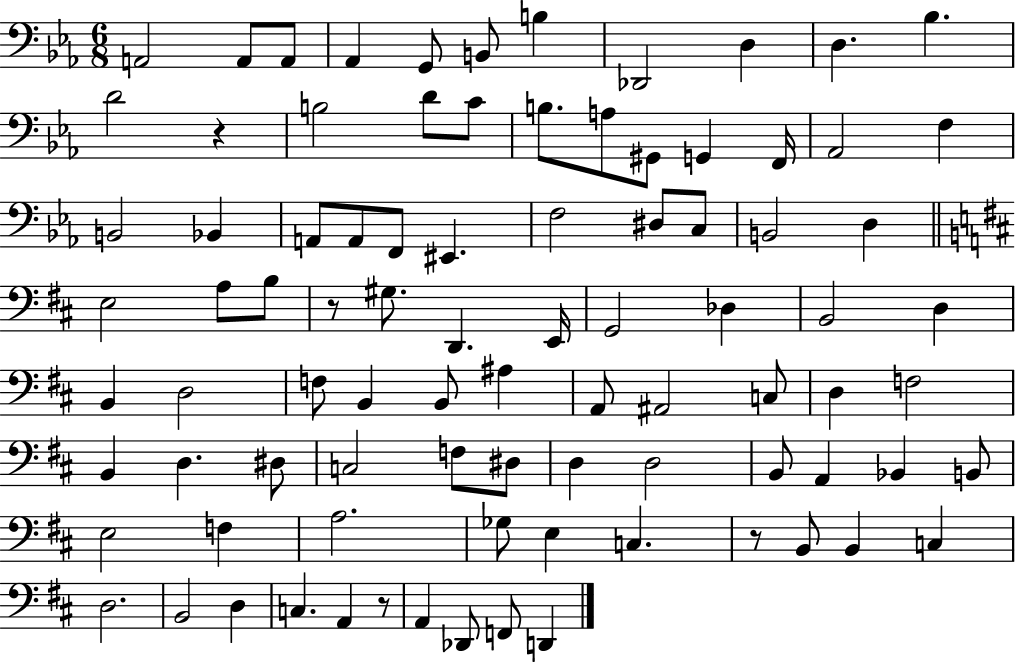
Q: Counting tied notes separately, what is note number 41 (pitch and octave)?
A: Db3